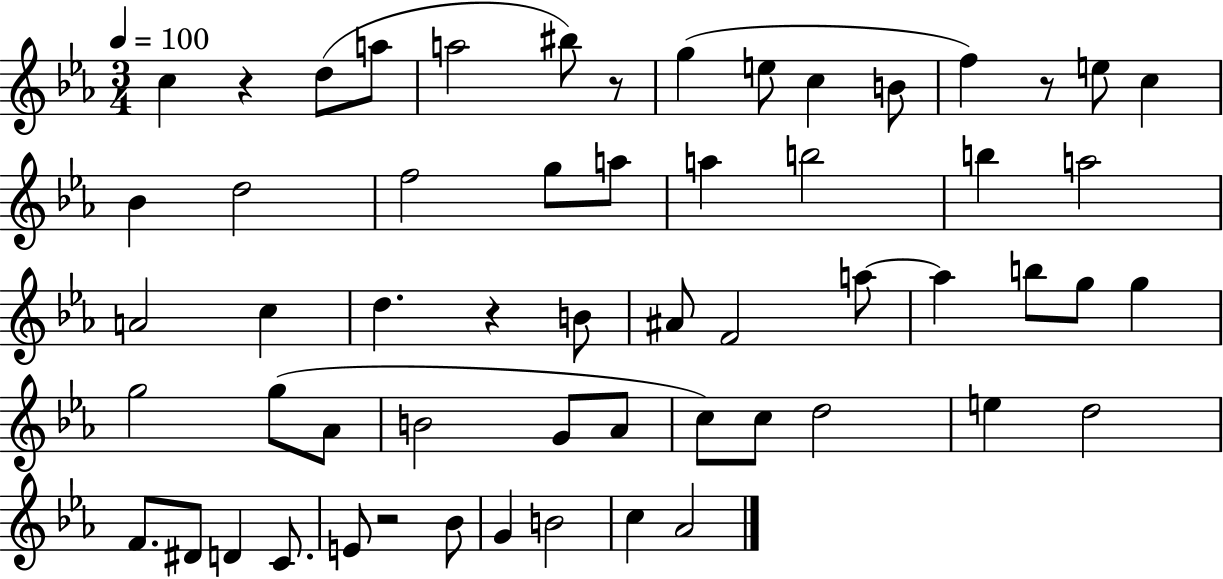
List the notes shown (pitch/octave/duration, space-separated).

C5/q R/q D5/e A5/e A5/h B#5/e R/e G5/q E5/e C5/q B4/e F5/q R/e E5/e C5/q Bb4/q D5/h F5/h G5/e A5/e A5/q B5/h B5/q A5/h A4/h C5/q D5/q. R/q B4/e A#4/e F4/h A5/e A5/q B5/e G5/e G5/q G5/h G5/e Ab4/e B4/h G4/e Ab4/e C5/e C5/e D5/h E5/q D5/h F4/e. D#4/e D4/q C4/e. E4/e R/h Bb4/e G4/q B4/h C5/q Ab4/h